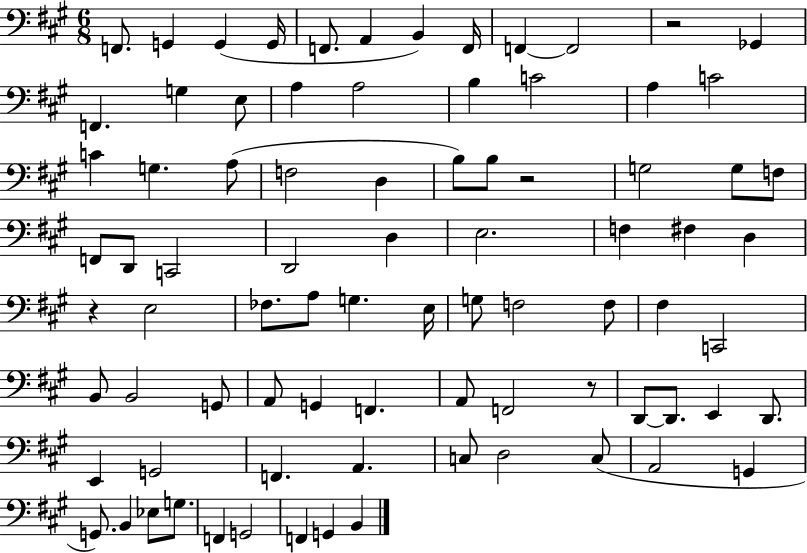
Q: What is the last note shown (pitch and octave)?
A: B2